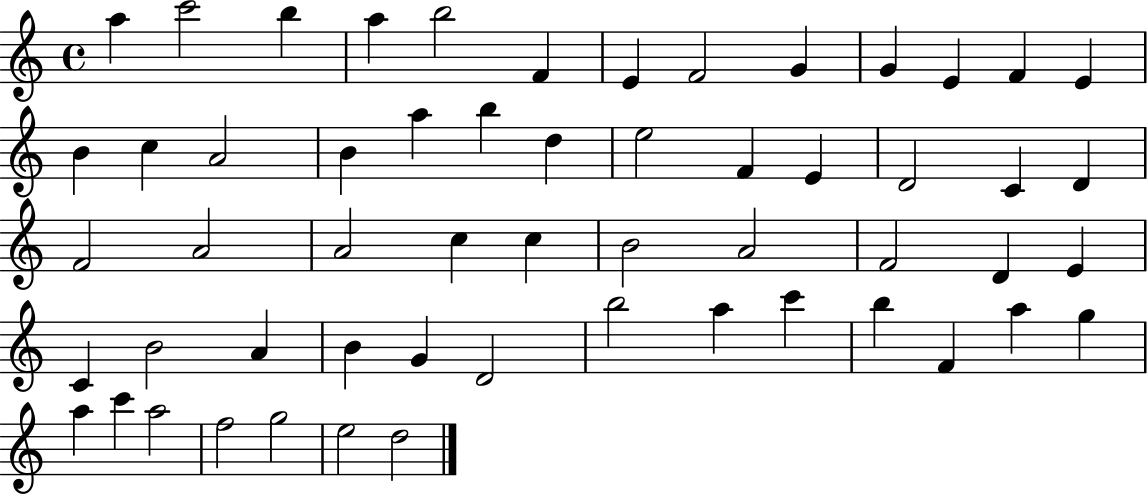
A5/q C6/h B5/q A5/q B5/h F4/q E4/q F4/h G4/q G4/q E4/q F4/q E4/q B4/q C5/q A4/h B4/q A5/q B5/q D5/q E5/h F4/q E4/q D4/h C4/q D4/q F4/h A4/h A4/h C5/q C5/q B4/h A4/h F4/h D4/q E4/q C4/q B4/h A4/q B4/q G4/q D4/h B5/h A5/q C6/q B5/q F4/q A5/q G5/q A5/q C6/q A5/h F5/h G5/h E5/h D5/h